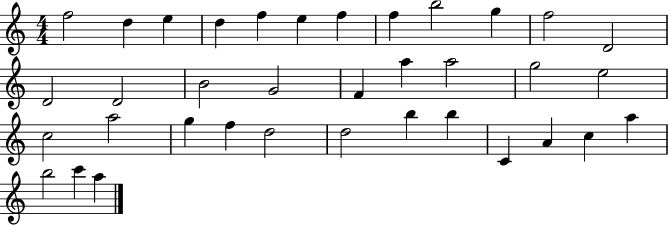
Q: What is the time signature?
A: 4/4